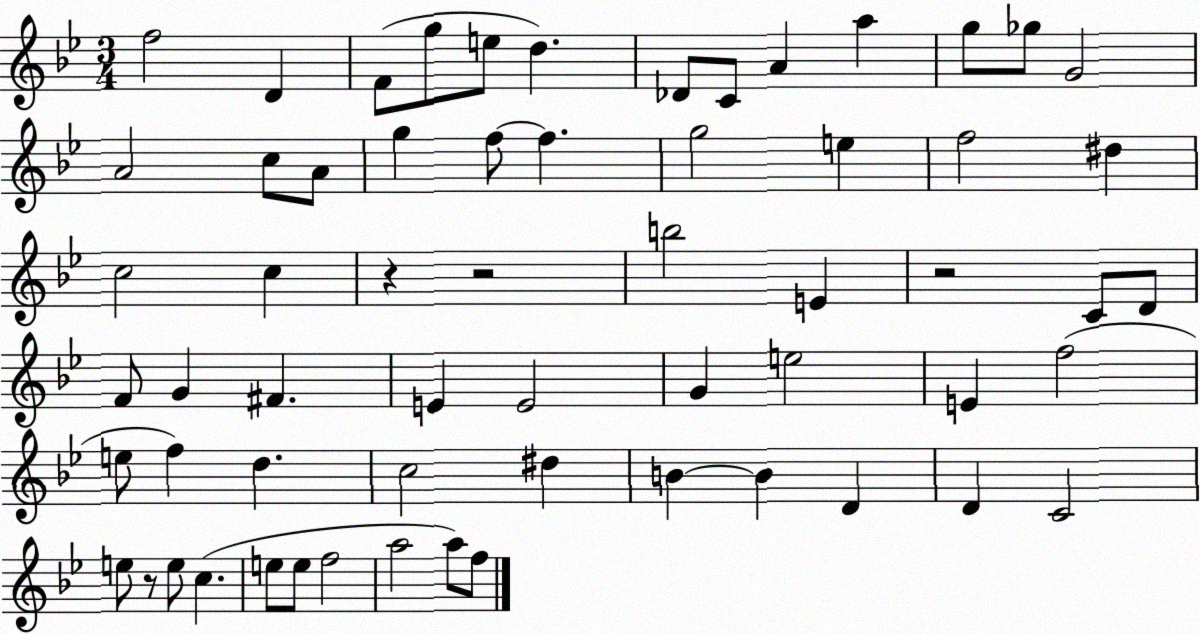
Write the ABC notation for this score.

X:1
T:
M:3/4
L:1/8
K:Bb
f4 D2 | (F g =e d3) | _D C A2 a2 | g _g =G4 |
A4 c A | g2 f- f3 | g4 =e2 | f4 ^d2 |
c4 c2 | z2 z4 | =b4 =E2 | z4 C D |
F G2 ^F3 | =E2 =E4 | G2 =e4 | =E2 (f4 |
=e f2) d3 | c4 ^d2 | =B2- =B2 D2 | D2 C4 |
=e z =e (c3 | =e =e f4 | a4 a) f |]